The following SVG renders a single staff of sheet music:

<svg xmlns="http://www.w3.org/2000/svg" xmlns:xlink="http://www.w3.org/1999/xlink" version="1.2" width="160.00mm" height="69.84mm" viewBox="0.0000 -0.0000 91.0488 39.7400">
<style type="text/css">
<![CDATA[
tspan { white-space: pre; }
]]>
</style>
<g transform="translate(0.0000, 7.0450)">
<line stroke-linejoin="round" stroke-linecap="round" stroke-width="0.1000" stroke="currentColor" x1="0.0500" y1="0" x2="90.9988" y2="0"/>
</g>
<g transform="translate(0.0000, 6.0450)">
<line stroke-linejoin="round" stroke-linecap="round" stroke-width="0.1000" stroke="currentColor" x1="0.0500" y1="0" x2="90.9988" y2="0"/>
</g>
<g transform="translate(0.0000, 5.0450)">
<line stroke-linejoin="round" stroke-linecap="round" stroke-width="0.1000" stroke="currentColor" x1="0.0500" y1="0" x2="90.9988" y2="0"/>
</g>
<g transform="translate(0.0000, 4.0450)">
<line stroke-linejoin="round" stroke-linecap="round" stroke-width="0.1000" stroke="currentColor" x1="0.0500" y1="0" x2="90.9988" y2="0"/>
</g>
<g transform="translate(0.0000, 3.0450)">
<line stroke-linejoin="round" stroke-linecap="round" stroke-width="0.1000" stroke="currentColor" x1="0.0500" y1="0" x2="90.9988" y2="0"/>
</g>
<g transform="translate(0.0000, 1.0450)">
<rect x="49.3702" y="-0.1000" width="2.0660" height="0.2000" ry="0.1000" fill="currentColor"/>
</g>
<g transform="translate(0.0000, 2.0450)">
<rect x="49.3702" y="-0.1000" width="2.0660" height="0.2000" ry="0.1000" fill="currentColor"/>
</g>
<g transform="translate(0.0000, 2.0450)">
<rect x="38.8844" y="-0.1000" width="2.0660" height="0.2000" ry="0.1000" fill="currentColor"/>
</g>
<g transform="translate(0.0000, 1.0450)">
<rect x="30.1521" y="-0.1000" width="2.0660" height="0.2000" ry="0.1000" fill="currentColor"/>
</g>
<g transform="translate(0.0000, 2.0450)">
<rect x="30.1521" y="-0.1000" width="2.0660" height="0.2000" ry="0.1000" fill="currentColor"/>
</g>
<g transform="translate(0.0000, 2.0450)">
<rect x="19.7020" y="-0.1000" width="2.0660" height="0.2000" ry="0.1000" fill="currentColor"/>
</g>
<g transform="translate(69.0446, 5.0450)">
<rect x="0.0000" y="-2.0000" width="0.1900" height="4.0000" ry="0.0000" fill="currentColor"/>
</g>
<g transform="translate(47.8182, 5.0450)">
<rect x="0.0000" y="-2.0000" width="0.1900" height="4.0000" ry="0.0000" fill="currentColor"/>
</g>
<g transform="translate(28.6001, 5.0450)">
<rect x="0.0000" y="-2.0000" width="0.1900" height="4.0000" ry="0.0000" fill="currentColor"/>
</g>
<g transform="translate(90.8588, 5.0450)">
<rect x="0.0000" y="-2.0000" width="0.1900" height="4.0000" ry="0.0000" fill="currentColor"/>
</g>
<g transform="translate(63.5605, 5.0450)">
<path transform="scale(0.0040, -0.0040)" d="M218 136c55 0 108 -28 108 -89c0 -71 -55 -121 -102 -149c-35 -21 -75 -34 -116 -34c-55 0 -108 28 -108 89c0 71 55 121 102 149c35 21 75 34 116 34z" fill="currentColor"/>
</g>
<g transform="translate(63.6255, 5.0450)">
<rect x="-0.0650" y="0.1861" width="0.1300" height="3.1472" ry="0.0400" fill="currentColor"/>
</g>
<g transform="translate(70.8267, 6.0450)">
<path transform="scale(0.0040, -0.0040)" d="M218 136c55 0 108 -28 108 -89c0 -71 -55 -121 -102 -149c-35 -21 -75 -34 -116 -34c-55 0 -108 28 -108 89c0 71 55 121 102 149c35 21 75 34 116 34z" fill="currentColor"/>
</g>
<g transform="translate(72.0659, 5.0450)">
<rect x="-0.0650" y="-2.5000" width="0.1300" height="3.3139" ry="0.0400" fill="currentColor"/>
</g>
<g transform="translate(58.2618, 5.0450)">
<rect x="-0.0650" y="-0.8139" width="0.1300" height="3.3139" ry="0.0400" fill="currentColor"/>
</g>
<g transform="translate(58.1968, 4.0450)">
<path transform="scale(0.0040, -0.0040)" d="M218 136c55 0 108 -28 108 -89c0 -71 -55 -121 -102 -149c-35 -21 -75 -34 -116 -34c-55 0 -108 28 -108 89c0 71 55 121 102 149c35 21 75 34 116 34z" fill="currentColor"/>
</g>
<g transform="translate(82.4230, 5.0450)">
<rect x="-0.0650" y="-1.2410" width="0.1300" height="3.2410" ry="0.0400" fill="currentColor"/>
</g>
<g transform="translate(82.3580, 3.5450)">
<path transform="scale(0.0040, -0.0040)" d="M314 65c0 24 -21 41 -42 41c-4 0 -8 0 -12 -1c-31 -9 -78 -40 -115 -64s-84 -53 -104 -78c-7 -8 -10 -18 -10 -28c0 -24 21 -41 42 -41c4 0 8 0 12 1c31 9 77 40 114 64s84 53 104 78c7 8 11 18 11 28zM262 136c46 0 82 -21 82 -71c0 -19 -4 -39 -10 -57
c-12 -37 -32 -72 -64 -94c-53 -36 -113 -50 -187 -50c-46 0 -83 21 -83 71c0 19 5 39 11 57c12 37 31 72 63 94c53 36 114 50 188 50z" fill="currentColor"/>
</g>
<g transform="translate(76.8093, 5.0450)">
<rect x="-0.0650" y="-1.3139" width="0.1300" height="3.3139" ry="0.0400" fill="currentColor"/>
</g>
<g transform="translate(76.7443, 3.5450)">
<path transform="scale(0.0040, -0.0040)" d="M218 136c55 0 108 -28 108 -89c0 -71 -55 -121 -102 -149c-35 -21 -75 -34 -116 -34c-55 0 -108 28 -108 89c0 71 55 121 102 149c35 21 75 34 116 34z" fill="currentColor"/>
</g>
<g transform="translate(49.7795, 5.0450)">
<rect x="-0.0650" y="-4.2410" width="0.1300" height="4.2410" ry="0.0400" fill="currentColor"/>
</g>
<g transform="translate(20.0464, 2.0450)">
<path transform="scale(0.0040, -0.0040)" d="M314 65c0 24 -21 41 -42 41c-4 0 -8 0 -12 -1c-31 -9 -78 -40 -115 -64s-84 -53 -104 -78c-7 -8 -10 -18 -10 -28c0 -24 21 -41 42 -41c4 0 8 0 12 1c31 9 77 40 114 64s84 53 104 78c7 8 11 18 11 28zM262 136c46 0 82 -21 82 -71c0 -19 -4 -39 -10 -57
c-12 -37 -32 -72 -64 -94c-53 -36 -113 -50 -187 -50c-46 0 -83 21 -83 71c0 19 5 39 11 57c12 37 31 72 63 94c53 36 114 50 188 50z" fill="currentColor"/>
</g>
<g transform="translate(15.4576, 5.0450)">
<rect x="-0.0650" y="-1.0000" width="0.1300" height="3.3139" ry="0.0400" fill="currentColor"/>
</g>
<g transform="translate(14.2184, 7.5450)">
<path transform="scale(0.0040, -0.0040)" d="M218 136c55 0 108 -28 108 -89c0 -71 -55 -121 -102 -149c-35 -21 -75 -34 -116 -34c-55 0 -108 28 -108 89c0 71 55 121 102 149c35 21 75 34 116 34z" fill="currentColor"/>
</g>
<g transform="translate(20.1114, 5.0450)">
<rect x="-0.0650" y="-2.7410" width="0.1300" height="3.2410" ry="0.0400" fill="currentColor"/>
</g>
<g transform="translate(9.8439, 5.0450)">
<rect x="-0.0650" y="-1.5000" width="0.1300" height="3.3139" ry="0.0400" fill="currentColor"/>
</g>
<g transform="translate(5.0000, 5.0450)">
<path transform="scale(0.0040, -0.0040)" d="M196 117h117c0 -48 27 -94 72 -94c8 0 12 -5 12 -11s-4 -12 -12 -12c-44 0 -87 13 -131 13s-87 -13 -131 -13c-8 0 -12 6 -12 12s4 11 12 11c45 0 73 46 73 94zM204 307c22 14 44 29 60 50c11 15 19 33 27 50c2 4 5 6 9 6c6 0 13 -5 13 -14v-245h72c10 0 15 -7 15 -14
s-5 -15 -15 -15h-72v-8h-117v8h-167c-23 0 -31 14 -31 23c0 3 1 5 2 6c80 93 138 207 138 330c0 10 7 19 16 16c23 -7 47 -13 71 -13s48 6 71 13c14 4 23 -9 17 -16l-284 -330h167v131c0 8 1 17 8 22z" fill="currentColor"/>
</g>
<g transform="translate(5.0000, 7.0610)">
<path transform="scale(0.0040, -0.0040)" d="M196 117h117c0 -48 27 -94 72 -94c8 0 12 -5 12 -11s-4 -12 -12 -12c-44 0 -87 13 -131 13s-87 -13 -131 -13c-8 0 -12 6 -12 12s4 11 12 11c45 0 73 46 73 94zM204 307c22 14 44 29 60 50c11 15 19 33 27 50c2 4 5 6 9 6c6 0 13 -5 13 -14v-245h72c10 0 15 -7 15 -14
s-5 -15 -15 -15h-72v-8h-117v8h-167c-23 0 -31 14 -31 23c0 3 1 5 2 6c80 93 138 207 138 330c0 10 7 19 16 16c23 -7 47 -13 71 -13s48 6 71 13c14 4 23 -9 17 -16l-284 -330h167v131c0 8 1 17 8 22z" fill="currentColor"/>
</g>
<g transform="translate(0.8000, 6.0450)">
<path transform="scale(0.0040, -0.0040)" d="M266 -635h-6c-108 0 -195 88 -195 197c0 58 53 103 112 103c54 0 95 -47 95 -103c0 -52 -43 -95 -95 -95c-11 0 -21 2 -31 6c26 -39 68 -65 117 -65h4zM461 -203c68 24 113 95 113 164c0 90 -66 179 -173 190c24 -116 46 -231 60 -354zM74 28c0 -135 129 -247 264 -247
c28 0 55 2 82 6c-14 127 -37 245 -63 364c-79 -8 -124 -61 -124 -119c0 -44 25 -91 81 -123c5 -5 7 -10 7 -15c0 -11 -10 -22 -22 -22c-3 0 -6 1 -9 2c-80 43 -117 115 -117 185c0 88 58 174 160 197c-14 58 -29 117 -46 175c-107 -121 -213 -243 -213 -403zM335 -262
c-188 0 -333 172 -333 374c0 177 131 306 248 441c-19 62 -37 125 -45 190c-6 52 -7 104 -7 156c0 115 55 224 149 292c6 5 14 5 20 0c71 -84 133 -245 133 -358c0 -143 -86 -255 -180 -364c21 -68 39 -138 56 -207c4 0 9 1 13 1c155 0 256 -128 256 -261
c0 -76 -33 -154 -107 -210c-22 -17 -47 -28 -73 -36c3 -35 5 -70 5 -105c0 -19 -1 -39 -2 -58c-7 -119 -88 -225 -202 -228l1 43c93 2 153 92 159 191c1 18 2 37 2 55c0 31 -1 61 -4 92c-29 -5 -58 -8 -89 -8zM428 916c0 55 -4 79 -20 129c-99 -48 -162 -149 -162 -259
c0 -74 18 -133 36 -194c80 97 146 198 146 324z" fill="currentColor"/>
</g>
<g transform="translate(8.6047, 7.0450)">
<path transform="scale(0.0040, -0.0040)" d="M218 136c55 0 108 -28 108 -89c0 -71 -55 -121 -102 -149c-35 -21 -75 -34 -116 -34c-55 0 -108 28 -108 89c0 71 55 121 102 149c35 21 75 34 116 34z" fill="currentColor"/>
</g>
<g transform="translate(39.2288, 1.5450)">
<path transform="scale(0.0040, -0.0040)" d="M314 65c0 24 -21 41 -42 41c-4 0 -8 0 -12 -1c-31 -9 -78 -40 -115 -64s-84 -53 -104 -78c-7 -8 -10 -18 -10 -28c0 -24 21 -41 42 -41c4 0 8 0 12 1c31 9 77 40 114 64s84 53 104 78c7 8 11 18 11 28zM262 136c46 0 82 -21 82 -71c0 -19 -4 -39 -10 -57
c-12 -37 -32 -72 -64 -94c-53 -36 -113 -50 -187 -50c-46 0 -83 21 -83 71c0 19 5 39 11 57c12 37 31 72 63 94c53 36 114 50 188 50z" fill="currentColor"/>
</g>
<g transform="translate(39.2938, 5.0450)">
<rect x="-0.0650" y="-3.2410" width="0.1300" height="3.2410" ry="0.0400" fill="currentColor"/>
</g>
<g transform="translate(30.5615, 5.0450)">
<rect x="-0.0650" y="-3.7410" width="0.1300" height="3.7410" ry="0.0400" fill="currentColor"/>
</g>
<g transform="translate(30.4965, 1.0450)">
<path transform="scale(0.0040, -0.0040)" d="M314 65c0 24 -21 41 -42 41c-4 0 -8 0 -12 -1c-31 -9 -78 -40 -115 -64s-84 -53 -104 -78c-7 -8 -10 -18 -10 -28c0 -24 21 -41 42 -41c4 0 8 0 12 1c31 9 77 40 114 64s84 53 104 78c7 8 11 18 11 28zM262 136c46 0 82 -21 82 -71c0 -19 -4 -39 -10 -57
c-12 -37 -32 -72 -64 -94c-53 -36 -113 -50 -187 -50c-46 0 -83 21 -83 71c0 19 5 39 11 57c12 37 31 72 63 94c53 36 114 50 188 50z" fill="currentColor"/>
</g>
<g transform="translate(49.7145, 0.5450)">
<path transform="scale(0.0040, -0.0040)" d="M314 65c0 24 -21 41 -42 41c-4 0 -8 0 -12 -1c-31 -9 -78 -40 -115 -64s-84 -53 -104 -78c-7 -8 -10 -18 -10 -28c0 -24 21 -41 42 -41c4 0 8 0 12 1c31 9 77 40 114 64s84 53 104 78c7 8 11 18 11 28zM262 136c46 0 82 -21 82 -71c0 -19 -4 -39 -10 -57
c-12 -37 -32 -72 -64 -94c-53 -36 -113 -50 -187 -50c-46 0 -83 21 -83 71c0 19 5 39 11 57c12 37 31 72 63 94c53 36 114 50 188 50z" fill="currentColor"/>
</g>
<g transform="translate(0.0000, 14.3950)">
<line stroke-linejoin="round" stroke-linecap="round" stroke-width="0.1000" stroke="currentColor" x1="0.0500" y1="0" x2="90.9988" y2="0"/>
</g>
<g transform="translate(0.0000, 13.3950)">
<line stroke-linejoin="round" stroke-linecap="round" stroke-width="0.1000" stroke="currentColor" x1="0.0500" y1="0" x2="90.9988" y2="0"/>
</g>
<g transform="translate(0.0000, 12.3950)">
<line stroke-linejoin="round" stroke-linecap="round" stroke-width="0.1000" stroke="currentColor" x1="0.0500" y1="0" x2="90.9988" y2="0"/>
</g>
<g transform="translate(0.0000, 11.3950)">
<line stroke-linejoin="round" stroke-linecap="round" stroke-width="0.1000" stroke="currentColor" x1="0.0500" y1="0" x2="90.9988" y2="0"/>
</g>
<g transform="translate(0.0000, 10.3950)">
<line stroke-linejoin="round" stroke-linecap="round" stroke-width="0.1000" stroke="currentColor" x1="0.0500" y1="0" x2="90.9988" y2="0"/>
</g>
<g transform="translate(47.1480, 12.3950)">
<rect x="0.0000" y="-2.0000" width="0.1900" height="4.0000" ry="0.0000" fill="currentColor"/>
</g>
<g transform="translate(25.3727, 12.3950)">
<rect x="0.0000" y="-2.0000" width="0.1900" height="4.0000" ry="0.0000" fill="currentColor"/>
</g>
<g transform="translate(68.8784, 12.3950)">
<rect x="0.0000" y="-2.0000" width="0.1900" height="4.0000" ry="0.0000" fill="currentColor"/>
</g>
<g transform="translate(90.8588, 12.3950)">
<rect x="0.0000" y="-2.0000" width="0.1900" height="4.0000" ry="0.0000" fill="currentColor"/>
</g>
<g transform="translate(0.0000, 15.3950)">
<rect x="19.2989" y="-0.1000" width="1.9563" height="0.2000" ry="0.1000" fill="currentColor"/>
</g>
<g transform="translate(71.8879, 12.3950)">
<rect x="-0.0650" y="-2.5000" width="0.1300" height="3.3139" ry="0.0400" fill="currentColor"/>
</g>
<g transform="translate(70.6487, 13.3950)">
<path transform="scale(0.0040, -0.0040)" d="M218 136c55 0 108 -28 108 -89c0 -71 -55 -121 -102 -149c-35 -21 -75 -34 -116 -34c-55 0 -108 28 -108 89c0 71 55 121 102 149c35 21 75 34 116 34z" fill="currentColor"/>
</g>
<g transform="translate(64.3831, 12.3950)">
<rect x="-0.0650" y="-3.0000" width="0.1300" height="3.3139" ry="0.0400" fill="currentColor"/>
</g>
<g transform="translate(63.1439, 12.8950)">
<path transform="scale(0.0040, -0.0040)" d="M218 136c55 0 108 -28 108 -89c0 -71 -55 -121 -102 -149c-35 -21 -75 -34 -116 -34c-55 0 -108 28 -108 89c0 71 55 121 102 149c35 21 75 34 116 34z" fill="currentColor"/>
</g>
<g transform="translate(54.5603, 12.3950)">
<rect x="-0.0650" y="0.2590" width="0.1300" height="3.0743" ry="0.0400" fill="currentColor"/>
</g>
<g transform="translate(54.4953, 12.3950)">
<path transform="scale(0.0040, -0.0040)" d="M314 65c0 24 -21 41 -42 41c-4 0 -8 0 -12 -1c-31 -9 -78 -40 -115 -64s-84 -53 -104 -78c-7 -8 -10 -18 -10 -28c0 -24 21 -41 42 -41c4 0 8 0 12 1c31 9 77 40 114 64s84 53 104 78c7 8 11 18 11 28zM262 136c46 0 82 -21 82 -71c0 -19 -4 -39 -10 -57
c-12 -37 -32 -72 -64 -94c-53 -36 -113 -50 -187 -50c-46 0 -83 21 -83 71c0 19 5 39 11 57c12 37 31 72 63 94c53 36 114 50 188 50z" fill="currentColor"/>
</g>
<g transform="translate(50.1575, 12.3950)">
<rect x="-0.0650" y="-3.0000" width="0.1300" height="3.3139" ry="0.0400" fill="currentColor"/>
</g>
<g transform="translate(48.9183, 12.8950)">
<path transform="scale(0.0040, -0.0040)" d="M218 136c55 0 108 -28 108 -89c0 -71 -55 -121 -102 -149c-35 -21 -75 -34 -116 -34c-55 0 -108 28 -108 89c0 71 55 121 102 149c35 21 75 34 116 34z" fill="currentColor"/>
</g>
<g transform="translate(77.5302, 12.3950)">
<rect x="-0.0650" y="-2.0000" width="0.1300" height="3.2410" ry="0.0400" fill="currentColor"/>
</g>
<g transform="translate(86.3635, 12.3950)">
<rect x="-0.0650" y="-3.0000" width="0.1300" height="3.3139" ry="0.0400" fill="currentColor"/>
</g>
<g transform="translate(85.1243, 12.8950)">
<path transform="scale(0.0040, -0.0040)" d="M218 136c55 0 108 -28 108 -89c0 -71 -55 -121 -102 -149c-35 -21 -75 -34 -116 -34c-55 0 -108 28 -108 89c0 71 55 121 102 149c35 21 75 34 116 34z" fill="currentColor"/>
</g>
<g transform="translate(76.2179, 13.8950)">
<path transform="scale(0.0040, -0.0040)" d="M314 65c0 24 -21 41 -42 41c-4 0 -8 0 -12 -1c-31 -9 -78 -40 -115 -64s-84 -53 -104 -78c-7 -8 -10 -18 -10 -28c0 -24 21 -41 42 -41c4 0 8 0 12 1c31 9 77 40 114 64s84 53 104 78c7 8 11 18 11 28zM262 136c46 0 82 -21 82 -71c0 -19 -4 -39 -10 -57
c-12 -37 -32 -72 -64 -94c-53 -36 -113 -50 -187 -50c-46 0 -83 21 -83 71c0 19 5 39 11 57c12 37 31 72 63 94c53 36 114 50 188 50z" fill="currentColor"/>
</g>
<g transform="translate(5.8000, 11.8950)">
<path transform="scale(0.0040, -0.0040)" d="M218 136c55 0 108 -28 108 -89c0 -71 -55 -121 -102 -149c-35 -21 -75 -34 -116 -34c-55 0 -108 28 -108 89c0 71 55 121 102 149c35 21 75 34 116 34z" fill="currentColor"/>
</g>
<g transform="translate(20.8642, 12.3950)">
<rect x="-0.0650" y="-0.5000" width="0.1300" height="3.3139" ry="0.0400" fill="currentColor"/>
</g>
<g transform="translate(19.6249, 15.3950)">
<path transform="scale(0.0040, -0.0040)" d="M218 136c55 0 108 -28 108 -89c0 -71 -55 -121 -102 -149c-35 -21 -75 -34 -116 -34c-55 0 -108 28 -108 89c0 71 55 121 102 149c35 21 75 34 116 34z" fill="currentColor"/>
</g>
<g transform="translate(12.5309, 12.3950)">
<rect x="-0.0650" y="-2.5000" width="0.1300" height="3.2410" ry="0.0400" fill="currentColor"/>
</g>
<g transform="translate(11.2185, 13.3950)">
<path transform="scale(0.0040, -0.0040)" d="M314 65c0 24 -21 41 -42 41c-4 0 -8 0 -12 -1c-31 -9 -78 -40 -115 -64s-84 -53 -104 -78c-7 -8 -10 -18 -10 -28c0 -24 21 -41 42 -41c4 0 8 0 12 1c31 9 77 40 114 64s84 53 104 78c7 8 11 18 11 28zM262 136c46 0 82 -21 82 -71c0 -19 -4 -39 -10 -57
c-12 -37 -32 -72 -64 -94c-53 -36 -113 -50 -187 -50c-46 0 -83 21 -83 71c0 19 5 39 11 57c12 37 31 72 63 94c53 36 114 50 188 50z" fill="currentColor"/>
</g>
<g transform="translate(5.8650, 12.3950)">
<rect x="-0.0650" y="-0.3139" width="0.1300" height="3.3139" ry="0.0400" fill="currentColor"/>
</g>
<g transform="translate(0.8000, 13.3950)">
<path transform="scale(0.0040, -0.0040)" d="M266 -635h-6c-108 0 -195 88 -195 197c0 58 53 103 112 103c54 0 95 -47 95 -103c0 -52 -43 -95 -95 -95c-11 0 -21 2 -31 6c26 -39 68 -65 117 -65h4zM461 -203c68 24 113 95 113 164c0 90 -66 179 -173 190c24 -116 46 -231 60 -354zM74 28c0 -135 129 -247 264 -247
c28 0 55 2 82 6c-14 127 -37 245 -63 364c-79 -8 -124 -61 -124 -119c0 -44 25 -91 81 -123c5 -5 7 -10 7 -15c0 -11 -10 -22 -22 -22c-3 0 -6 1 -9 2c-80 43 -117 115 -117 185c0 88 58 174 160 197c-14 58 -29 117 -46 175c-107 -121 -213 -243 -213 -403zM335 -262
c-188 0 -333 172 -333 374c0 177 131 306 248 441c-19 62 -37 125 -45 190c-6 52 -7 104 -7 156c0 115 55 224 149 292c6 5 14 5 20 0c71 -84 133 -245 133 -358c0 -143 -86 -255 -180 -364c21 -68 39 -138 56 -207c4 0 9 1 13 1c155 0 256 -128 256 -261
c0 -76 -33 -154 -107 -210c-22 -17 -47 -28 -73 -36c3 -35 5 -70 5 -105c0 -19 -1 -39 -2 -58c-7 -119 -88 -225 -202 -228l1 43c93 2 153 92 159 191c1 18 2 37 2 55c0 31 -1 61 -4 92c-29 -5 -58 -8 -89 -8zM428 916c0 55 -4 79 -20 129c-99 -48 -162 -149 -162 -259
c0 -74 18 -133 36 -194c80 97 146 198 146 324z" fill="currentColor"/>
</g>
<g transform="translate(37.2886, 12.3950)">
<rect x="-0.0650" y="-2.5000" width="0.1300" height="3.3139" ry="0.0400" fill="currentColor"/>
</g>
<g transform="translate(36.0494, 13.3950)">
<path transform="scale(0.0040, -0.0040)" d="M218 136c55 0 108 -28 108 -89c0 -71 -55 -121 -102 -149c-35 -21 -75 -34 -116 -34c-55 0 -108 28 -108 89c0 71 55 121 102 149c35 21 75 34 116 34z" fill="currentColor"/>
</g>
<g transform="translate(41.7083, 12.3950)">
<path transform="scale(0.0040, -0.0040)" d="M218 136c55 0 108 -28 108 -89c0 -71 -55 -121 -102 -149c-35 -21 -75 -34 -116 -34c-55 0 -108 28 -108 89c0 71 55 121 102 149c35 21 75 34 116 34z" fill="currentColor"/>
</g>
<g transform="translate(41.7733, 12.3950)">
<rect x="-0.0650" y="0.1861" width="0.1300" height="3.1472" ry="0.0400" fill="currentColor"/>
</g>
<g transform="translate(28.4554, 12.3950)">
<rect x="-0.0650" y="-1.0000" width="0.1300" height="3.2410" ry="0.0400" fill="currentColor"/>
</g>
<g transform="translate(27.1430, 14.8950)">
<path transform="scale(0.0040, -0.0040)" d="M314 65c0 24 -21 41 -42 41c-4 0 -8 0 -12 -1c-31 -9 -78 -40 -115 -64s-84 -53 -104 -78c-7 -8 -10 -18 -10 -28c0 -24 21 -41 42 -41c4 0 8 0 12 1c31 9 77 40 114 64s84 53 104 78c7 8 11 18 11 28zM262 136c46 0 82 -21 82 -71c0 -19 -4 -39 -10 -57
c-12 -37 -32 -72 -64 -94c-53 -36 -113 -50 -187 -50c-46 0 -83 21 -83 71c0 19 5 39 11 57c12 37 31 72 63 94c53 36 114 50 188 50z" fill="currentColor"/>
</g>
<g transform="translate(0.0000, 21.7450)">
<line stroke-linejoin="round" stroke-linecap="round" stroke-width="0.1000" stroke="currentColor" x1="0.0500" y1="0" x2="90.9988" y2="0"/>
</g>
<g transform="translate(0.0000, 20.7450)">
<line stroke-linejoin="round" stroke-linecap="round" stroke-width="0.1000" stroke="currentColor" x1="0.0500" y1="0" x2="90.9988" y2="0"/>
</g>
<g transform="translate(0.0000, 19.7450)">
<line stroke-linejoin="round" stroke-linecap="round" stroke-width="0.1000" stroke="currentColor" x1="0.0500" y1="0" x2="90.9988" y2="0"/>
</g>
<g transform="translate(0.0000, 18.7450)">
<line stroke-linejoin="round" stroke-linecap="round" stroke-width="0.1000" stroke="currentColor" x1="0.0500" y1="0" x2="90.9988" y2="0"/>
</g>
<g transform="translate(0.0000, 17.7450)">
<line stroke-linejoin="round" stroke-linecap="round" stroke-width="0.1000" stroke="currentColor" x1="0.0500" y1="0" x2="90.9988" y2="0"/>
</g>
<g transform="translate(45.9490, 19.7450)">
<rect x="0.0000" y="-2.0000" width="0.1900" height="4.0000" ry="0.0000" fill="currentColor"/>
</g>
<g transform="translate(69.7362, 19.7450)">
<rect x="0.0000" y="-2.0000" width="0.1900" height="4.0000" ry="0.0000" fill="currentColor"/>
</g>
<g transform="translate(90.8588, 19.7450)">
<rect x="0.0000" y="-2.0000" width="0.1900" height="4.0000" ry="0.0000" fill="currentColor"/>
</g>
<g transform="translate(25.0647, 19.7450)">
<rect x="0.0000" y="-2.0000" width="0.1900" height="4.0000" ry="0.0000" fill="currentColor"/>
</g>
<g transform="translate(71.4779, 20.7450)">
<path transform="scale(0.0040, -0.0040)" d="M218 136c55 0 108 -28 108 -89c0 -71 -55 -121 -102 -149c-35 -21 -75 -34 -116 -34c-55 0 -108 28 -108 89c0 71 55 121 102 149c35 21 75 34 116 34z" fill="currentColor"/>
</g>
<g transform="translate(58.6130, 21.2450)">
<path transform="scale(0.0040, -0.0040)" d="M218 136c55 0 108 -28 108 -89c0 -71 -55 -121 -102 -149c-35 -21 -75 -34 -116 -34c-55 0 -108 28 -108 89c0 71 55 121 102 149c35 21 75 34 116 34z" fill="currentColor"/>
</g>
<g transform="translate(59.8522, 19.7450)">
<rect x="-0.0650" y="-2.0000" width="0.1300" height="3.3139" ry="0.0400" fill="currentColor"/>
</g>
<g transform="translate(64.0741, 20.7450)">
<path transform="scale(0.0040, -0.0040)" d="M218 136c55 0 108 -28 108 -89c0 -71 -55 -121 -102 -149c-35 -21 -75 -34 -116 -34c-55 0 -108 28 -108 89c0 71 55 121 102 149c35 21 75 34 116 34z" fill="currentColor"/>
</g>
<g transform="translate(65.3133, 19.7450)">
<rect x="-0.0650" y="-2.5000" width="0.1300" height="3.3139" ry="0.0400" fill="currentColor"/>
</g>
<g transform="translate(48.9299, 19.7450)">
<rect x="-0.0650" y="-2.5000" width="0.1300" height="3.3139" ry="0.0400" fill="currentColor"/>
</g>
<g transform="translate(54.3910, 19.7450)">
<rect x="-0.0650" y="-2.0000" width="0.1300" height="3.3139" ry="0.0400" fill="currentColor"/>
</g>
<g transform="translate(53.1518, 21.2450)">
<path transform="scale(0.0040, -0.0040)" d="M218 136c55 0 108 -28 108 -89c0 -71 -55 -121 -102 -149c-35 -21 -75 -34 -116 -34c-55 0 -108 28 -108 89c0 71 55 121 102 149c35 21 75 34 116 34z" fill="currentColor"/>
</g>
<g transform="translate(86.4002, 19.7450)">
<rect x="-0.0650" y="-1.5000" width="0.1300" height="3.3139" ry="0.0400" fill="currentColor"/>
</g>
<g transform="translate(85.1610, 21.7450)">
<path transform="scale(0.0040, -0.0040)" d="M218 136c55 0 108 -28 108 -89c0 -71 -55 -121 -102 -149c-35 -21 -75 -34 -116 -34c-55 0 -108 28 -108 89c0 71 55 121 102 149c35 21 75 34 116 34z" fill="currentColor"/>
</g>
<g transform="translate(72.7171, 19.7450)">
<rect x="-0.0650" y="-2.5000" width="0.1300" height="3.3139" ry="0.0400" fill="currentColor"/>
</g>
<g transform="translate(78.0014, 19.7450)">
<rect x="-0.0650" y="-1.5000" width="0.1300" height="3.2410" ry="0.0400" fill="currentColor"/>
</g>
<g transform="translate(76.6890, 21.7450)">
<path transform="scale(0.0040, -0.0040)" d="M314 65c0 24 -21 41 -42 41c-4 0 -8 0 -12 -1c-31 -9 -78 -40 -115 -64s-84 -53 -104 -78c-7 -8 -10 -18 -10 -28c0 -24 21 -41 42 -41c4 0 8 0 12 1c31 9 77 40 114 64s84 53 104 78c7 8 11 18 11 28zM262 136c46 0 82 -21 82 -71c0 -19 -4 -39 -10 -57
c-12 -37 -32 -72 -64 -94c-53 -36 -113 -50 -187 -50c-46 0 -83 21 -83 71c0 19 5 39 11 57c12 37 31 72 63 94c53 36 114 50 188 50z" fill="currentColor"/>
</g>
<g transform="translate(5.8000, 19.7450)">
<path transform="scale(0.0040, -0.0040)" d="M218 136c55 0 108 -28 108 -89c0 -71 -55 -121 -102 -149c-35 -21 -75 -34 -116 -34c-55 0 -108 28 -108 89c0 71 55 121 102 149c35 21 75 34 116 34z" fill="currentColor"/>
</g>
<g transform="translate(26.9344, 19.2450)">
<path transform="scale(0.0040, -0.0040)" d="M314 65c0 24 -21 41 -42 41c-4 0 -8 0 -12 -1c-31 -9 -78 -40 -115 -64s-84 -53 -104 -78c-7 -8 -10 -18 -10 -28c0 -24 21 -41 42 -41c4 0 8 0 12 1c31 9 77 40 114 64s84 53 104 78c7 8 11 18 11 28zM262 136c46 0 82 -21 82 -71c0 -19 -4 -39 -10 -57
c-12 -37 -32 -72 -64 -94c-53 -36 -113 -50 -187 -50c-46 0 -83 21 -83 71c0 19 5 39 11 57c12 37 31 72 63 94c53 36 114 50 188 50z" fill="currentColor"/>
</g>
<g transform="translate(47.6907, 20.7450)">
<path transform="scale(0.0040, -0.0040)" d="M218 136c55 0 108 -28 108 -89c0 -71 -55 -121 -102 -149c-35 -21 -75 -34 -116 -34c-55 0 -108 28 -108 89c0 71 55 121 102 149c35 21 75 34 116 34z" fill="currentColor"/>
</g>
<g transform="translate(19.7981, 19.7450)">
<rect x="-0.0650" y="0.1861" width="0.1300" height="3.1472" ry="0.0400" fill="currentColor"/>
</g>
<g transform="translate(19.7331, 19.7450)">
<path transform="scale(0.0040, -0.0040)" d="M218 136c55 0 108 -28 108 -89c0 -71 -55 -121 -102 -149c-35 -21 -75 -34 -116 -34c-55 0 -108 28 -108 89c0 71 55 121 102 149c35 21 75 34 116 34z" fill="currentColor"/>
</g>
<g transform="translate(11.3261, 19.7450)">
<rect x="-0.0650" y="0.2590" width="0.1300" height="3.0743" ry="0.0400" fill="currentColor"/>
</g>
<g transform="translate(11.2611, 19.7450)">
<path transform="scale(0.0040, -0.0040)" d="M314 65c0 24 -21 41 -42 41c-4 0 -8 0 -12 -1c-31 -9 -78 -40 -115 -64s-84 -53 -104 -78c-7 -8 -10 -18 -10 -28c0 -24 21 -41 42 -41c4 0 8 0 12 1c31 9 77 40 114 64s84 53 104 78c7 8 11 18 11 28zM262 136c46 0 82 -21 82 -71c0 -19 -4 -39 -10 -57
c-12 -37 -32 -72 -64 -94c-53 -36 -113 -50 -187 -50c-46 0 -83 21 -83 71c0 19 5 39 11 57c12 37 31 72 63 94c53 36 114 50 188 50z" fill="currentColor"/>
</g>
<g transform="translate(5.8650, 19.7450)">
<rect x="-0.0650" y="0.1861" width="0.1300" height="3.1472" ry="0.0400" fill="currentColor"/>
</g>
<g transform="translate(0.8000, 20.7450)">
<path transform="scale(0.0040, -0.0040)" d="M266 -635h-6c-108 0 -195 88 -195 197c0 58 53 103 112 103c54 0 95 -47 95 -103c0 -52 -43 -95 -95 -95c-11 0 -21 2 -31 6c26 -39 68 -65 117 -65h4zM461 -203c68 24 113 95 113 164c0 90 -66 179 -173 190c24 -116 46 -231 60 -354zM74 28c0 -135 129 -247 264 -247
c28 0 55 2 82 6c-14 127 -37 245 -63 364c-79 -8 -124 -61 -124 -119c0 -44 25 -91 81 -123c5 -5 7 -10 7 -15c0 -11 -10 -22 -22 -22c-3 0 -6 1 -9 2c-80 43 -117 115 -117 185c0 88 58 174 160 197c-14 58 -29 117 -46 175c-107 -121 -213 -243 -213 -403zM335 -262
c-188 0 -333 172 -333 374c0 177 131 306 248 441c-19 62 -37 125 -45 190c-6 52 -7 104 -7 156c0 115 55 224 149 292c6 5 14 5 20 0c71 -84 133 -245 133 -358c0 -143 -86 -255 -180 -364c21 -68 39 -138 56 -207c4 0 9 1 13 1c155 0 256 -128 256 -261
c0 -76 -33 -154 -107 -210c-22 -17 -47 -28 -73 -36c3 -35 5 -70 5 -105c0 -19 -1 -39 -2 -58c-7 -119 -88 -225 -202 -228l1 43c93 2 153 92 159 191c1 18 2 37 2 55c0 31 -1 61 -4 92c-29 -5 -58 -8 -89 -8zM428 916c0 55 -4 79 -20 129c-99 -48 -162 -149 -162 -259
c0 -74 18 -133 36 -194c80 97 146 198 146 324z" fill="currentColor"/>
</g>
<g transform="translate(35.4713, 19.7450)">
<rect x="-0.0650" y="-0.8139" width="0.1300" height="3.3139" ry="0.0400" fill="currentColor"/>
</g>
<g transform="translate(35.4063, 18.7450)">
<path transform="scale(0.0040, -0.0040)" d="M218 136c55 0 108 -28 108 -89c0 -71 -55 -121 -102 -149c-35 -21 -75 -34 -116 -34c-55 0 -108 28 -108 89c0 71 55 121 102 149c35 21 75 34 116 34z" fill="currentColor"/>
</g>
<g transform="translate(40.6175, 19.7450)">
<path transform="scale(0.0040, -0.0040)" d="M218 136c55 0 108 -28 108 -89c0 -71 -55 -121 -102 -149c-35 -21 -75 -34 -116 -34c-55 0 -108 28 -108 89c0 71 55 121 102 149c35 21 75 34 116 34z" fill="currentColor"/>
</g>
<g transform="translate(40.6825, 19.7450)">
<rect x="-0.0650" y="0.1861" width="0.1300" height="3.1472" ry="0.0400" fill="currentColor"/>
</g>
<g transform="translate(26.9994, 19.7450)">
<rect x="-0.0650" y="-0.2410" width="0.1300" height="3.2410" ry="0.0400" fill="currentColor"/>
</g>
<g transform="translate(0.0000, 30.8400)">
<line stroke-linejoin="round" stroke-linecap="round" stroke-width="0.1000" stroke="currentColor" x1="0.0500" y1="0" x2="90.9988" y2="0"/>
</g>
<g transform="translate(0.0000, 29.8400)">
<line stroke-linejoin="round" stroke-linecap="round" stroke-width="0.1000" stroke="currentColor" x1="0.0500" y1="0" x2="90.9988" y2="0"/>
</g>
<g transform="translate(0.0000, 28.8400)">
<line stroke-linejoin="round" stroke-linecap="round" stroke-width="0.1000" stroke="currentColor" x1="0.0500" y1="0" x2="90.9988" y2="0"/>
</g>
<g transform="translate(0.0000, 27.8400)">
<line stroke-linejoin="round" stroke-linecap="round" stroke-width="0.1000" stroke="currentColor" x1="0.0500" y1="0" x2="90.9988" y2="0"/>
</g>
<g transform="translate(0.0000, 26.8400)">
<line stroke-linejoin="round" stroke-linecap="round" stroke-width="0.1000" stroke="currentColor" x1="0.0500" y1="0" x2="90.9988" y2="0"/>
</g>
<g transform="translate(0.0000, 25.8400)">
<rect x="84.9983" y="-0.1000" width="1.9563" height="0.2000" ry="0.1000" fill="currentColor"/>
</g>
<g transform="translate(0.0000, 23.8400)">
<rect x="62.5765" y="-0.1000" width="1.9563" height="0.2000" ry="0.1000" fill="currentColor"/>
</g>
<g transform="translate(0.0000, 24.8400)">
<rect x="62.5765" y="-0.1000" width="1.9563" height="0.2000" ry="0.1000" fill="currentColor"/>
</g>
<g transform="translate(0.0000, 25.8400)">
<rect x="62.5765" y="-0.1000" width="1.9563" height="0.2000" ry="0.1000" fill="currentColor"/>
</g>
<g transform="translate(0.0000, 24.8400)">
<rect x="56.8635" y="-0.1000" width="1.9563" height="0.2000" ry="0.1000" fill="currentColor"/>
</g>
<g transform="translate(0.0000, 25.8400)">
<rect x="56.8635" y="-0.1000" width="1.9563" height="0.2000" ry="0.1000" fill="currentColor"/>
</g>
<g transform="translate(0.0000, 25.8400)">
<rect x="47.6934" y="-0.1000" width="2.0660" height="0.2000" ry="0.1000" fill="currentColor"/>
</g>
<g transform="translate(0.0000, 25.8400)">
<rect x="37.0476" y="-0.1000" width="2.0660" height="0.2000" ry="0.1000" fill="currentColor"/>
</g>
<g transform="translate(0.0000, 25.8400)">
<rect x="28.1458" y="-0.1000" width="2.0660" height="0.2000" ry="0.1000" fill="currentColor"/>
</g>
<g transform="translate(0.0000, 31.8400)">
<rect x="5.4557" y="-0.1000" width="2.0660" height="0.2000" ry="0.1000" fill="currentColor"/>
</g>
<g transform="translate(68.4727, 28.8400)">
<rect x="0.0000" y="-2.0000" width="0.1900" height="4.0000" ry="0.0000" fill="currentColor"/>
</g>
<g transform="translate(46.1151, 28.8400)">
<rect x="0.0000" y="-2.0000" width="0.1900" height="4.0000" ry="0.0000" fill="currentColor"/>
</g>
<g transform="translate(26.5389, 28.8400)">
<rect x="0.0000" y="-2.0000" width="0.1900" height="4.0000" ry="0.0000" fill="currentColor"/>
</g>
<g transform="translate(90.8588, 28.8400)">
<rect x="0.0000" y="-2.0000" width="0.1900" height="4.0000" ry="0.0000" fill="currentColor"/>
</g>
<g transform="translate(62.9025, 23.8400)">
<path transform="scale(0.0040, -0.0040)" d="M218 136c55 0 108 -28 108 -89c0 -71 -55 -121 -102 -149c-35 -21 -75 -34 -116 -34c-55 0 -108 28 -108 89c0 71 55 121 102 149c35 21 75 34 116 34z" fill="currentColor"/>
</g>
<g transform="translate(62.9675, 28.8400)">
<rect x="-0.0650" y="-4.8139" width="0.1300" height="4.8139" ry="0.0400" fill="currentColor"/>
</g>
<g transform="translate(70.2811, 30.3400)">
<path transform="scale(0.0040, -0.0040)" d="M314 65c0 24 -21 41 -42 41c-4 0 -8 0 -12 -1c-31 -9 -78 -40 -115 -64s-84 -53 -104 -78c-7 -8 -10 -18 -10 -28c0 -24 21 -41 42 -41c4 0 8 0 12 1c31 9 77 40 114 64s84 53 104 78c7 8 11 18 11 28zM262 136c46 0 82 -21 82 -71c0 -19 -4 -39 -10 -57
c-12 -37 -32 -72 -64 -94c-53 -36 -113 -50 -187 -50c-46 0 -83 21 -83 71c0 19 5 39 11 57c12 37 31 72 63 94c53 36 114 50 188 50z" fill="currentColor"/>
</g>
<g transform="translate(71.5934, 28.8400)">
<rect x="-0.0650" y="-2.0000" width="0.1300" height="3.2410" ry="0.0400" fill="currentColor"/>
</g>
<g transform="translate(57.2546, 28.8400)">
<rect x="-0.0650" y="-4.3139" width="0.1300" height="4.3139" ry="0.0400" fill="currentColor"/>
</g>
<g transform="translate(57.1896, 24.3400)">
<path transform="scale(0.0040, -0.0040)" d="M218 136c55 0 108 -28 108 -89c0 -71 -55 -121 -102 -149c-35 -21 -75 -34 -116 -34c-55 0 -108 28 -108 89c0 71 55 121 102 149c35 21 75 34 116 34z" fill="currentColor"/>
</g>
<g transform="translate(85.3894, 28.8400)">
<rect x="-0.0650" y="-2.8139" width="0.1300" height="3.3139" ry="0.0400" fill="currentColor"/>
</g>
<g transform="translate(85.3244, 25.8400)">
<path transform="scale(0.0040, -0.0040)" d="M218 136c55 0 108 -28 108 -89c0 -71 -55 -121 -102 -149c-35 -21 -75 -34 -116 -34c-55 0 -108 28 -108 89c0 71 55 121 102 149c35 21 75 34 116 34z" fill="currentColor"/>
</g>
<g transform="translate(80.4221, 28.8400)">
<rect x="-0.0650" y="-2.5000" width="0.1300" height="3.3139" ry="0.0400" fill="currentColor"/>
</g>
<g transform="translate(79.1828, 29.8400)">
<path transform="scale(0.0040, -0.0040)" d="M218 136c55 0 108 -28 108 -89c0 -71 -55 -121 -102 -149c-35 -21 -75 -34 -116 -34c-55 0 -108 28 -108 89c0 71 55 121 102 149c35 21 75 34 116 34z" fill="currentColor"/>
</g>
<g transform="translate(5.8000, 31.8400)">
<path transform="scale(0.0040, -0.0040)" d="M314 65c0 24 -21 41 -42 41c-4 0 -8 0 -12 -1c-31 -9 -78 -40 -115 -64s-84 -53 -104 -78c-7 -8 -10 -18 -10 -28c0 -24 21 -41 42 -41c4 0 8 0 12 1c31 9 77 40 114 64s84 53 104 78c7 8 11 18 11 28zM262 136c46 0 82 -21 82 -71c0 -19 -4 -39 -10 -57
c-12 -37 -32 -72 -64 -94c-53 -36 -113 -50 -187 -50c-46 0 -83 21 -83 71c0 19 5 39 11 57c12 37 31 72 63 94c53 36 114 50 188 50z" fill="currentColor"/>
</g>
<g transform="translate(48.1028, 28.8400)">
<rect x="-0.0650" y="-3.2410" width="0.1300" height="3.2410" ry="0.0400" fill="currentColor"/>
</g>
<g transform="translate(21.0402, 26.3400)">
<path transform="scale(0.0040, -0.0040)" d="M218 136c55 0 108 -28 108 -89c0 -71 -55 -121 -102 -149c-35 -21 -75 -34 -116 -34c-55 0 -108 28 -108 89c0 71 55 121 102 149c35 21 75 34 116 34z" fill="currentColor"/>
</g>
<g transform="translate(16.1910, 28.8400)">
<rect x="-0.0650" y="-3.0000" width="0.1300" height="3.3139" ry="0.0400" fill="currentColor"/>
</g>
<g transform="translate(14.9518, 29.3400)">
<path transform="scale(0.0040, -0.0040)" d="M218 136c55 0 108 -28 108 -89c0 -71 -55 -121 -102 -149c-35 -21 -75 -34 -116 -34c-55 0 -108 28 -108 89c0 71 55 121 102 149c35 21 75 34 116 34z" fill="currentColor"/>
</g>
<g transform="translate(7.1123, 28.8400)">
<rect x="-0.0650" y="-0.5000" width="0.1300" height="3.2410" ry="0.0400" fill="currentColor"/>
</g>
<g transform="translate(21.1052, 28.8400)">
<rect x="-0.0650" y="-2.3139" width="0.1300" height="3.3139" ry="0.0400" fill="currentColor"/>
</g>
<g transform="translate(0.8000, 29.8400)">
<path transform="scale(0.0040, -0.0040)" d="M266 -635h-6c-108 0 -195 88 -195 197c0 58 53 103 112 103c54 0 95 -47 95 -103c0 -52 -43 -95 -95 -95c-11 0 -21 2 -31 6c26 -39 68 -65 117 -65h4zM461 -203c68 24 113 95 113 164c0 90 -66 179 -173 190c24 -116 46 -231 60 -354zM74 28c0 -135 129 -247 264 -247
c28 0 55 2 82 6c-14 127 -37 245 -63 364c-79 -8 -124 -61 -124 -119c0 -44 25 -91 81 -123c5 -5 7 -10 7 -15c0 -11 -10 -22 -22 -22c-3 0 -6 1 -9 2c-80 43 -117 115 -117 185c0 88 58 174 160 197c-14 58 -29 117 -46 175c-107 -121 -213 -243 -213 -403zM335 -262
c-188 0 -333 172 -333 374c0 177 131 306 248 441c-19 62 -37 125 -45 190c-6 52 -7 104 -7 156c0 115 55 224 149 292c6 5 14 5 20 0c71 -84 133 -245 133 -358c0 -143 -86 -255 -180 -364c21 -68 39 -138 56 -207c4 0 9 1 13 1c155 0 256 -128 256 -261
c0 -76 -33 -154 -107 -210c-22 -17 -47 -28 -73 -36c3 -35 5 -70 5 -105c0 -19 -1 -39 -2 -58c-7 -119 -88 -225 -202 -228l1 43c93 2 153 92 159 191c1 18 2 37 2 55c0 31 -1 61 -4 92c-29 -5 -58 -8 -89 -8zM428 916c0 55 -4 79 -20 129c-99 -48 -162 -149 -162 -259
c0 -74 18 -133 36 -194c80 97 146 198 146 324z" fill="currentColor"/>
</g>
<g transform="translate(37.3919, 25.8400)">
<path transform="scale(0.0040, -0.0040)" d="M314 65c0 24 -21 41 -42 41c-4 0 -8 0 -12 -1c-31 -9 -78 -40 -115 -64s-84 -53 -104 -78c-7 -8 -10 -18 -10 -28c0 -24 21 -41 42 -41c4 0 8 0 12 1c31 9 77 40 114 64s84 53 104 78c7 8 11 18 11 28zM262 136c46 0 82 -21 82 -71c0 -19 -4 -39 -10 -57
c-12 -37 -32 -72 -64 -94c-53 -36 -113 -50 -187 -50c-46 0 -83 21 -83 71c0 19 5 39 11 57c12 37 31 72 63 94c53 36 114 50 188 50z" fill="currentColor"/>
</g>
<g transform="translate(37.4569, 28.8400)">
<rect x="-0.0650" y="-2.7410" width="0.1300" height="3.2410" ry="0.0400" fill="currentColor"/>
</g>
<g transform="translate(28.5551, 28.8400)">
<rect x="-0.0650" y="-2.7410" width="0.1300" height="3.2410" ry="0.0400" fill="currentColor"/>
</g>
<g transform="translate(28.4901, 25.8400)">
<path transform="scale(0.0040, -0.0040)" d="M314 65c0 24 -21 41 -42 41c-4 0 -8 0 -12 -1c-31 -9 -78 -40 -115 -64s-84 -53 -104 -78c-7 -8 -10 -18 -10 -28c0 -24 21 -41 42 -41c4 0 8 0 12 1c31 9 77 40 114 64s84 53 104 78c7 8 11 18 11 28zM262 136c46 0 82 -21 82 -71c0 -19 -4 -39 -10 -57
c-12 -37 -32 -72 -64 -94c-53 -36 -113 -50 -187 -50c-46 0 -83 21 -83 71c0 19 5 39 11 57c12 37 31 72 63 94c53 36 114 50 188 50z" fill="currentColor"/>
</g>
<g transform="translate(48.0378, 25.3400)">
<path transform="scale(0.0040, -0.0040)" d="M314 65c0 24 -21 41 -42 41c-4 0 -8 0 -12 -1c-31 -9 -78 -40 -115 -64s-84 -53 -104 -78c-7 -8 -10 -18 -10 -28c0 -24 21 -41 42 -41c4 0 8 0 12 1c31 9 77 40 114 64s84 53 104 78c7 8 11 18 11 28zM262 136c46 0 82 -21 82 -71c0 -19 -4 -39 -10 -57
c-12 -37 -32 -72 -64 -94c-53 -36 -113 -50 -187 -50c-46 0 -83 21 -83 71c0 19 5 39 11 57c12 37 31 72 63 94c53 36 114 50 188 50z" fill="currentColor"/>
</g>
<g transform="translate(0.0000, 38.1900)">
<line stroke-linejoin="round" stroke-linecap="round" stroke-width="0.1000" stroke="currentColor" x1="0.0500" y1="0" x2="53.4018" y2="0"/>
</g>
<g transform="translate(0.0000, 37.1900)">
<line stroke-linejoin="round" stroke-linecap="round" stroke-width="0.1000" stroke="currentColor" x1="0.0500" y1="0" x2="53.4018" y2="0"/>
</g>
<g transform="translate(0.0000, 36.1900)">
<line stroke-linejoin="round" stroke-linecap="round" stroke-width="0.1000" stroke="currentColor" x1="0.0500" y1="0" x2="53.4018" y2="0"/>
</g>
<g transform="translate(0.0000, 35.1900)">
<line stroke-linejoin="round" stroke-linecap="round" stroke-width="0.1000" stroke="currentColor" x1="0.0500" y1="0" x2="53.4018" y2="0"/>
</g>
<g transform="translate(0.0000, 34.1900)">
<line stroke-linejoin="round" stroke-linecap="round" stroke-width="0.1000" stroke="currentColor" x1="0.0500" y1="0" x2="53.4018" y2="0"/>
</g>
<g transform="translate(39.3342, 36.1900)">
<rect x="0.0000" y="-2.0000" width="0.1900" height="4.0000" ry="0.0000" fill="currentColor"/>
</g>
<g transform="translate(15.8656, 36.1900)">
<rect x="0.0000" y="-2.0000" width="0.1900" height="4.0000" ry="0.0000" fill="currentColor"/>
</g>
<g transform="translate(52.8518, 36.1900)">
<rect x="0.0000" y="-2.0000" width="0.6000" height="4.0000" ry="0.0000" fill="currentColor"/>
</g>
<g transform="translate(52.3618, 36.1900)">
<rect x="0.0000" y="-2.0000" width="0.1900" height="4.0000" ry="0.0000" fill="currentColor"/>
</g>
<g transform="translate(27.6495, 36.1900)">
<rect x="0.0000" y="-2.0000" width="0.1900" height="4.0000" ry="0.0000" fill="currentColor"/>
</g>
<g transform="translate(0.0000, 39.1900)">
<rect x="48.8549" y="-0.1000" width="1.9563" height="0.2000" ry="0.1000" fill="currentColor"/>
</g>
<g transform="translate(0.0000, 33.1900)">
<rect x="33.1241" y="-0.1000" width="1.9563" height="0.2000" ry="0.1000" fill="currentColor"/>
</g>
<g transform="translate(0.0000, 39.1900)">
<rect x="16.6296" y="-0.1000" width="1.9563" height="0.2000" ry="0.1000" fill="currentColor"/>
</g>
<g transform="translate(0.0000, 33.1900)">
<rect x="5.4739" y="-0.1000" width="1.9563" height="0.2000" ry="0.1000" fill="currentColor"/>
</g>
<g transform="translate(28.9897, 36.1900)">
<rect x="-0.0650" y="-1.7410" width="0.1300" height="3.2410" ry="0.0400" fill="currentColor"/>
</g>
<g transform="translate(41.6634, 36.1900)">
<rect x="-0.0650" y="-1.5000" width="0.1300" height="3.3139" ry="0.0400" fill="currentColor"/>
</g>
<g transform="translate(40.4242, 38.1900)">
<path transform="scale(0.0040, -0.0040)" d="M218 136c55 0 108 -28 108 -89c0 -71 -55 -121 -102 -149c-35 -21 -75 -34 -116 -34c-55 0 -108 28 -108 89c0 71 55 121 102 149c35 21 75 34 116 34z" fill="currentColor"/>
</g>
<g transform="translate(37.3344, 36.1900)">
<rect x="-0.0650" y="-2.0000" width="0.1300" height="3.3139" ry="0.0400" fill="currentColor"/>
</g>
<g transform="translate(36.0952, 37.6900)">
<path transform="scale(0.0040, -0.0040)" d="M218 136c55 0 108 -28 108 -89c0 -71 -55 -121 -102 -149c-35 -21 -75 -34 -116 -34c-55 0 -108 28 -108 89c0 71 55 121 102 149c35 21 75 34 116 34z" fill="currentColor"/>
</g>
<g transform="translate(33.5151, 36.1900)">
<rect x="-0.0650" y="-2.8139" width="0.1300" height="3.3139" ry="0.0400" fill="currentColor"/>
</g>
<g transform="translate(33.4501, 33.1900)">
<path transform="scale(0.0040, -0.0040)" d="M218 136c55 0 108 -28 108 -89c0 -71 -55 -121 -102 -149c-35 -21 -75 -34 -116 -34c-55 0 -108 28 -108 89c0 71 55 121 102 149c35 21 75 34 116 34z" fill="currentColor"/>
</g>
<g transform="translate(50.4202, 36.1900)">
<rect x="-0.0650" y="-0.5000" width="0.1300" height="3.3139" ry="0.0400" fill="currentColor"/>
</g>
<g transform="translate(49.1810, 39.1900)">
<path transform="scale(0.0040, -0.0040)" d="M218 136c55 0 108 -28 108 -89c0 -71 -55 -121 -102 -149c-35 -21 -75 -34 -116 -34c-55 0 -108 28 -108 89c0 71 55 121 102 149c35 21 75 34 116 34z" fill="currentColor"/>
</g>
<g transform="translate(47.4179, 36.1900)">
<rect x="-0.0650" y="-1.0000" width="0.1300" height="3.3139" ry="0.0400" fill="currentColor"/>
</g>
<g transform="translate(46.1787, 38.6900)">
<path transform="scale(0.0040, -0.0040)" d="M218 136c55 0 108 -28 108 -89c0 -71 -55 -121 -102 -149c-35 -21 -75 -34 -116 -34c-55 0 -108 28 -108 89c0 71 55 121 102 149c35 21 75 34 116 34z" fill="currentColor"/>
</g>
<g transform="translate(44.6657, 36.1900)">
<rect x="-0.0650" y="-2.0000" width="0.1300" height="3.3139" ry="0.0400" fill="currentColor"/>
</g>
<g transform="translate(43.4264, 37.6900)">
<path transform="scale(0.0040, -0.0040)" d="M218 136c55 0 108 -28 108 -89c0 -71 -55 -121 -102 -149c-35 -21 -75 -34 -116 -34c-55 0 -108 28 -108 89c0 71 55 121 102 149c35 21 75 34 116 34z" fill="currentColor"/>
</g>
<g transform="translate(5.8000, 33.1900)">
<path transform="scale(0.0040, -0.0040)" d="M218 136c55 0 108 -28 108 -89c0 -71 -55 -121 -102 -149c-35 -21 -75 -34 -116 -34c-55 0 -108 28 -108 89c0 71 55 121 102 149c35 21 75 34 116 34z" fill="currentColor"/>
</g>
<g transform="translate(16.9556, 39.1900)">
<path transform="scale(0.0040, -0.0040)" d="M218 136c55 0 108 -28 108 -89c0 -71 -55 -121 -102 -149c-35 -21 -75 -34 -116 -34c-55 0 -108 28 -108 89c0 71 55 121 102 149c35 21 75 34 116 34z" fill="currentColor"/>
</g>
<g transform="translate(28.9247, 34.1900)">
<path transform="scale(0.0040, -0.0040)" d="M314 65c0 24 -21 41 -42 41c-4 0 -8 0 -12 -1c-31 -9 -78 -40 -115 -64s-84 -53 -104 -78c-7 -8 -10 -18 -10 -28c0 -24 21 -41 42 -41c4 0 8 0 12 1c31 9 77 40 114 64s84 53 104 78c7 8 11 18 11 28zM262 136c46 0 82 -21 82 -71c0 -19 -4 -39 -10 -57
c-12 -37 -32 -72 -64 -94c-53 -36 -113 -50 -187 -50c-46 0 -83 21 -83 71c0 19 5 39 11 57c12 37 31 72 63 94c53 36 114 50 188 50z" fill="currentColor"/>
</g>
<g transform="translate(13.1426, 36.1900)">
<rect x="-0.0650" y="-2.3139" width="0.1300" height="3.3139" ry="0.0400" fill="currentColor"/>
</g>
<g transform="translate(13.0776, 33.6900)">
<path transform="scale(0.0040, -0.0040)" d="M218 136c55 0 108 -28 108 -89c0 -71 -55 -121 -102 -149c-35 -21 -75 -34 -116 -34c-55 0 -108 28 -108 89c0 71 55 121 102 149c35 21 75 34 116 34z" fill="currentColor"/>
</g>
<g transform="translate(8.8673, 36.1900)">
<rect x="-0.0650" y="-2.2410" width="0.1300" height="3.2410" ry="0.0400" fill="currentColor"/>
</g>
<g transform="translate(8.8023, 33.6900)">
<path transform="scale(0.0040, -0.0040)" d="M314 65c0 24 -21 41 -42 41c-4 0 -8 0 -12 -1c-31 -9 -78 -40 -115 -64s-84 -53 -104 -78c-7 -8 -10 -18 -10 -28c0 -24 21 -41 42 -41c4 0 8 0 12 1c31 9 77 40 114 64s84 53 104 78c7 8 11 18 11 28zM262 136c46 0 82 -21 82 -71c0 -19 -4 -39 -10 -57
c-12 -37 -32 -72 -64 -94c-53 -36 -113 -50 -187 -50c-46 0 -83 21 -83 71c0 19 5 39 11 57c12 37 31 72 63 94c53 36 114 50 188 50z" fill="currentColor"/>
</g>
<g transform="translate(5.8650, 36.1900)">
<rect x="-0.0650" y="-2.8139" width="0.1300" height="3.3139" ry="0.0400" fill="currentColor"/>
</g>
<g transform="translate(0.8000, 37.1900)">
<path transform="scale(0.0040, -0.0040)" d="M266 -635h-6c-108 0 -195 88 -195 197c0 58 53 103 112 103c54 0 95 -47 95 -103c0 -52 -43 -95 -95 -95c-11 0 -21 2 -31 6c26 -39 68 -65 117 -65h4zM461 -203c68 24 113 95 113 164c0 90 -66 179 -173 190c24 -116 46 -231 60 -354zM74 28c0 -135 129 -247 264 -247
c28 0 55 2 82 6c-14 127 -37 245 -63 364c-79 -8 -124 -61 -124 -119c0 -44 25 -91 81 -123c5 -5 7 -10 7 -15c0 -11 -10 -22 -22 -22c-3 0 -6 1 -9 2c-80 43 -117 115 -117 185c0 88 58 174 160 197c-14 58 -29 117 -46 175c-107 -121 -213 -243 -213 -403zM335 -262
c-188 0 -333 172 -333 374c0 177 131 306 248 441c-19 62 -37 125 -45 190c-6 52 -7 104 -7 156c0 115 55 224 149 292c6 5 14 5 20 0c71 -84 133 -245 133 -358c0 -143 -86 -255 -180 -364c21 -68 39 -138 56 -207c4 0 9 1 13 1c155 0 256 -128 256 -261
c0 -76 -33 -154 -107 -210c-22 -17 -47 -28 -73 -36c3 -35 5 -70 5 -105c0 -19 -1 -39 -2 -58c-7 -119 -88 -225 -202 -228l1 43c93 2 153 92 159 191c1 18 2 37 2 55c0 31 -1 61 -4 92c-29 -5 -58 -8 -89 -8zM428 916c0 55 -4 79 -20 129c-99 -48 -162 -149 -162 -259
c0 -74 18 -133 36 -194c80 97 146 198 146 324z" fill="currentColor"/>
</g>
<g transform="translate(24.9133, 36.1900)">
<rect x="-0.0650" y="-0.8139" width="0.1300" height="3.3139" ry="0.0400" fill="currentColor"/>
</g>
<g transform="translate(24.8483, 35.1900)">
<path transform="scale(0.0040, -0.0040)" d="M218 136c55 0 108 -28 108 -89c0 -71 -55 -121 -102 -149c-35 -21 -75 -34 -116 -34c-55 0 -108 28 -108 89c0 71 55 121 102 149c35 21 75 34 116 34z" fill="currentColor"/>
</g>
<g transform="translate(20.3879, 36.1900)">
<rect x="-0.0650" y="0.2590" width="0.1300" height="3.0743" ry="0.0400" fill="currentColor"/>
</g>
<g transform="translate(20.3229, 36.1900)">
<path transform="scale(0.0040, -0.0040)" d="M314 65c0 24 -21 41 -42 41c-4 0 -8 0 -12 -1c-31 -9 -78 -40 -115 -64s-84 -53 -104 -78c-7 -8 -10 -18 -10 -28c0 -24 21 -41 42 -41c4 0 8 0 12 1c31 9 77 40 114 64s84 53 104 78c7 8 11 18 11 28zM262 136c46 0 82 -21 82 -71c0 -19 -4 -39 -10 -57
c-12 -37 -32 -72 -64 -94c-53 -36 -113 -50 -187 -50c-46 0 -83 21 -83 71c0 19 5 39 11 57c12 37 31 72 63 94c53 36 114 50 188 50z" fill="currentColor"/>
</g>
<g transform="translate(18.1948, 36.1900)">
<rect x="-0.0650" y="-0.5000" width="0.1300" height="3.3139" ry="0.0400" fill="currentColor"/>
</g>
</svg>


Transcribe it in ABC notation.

X:1
T:
M:4/4
L:1/8
K:C
E2 D2 a4 | c'4 b4 | d'4 d2 B2 | G2 e2 e4 |
c2 G4 C2 | D4 G2 B2 | A2 B4 A2 | G2 F4 A2 |
B2 B4 B2 | c4 d2 B2 | G2 F2 F2 G2 | G2 E4 E2 |
C4 A2 g2 | a4 a4 | b4 d'2 e'2 | F4 G2 a2 |
a2 g4 g2 | C2 B4 d2 | f4 a2 F2 | E2 F2 D2 C2 |]